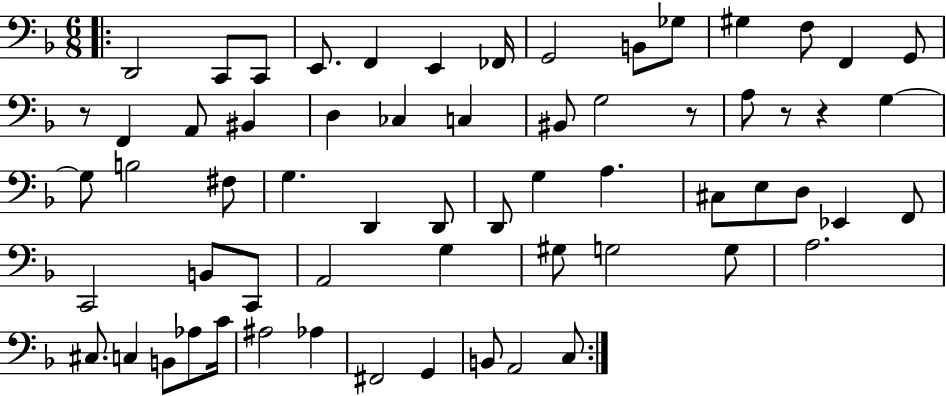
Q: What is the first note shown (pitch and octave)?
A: D2